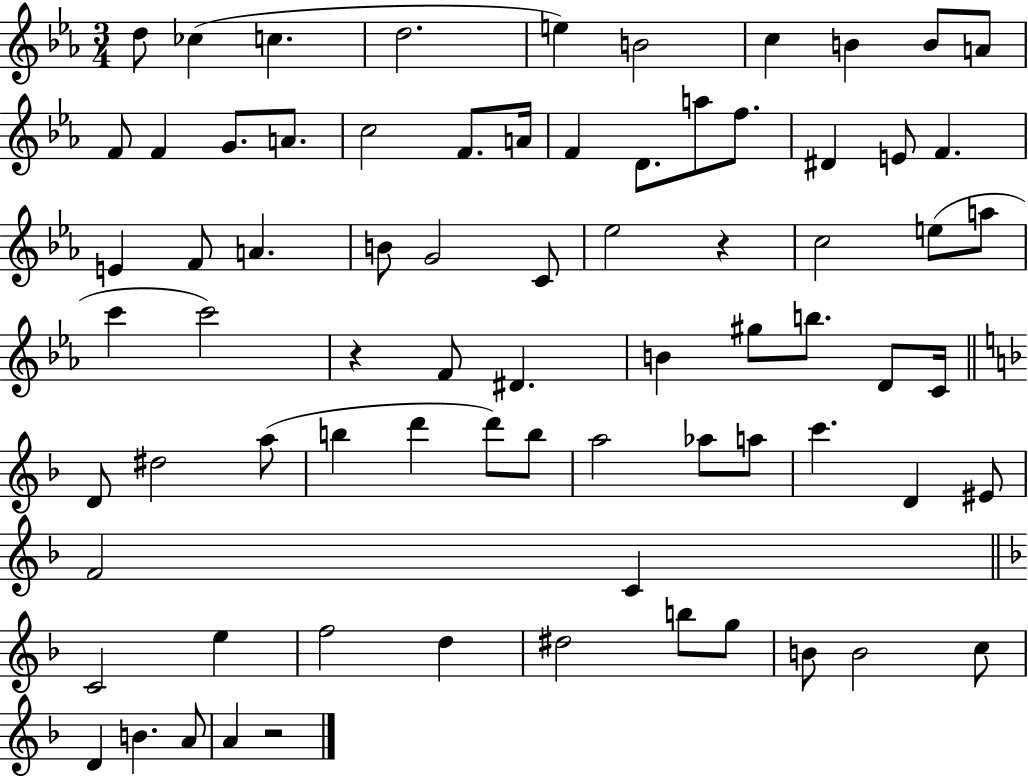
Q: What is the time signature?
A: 3/4